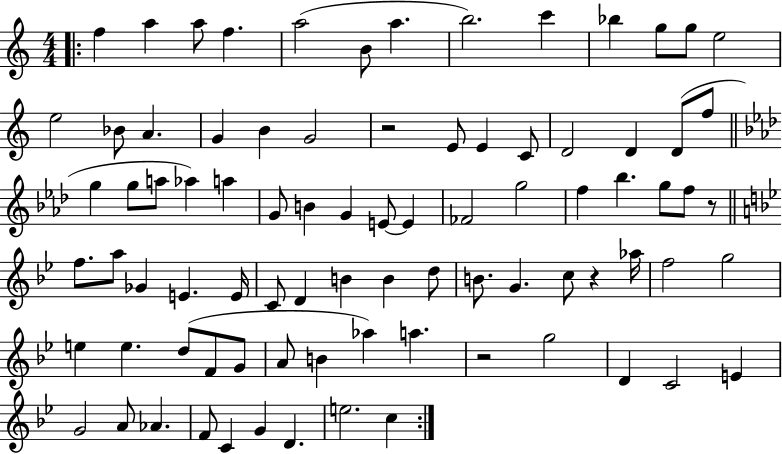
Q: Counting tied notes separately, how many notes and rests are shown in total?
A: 84